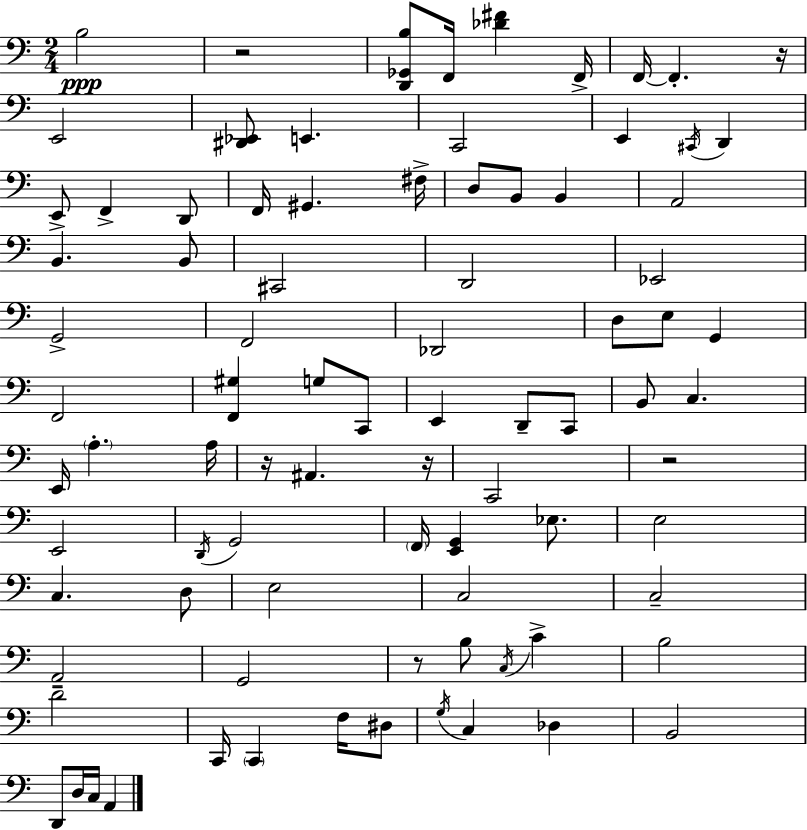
{
  \clef bass
  \numericTimeSignature
  \time 2/4
  \key a \minor
  b2\ppp | r2 | <d, ges, b>8 f,16 <des' fis'>4 f,16-> | f,16~ f,4.-. r16 | \break e,2 | <dis, ees,>8 e,4. | c,2 | e,4 \acciaccatura { cis,16 } d,4 | \break e,8-> f,4-> d,8 | f,16 gis,4. fis16-> | d8 b,8 b,4 | a,2 | \break b,4. b,8 | cis,2 | d,2 | ees,2 | \break g,2-> | f,2 | des,2 | d8 e8 g,4 | \break f,2 | <f, gis>4 g8 c,8 | e,4 d,8-- c,8 | b,8 c4. | \break e,16 \parenthesize a4.-. a16 | r16 ais,4. r16 | c,2 | r2 | \break e,2 | \acciaccatura { d,16 } g,2 | \parenthesize f,16 <e, g,>4 ees8. | e2 | \break c4. d8 | e2 | c2 | c2-- | \break a,2-- | g,2 | r8 b8 \acciaccatura { c16 } c'4-> | b2 | \break d'2-- | c,16 \parenthesize c,4 f16 dis8 | \acciaccatura { g16 } c4 des4 | b,2 | \break d,8 d16 c16 a,4 | \bar "|."
}